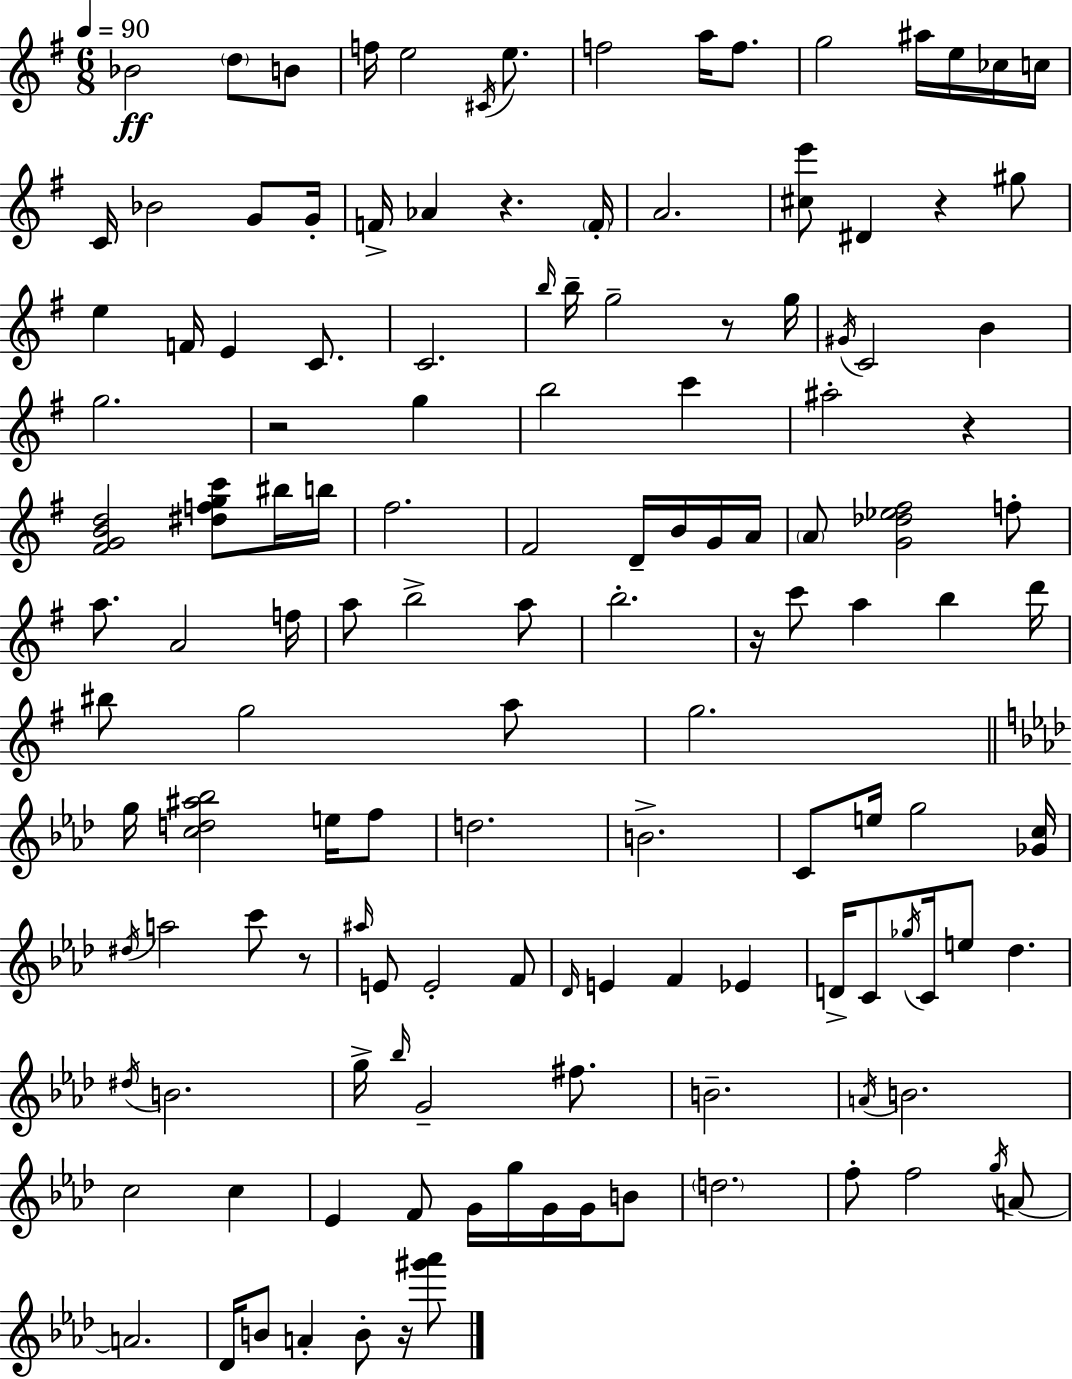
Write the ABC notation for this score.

X:1
T:
M:6/8
L:1/8
Q:1/4=90
K:Em
!ff!_B4 d =B | =f/2 e4 {/^C/2} e3/2 | =f4 a/2 =f3/2 | g4 ^a/2 e/2 _c/2 =c/2 |
C/2 _B4 G .G/2 | !accent!=F/2 _A2 z3 .=F/2 | A6 | [^ce'] ^D2 z2 ^g |
e2 =F/2 E2 C3/2 | C6 | {b/2} !tenuto!b/2 !tenuto!g4 z g/2 | {/^G/2} C4 B2 |
g6 | z4 g2 | b4 c'2 | .^a4 z2 |
[FGBd]4 [^d=fgc'] ^b/2 =b/2 | f6 | F4 !tenuto!D/2 B/2 G/2 A/2 | A [G_d_ef]4 .=f |
a3/2 A4 =f/2 | a !accent!b4 a | .b6 | z/2 c' a2 b2 d'/2 |
^b g4 a | g6 ||
K:Fm
g/2 [c=d^ab]4 =e/2 f | =d6 | !accent!=B6 | C =e/2 g4 [_Gc]/2 |
{/^d/2} =a4 c' z | {^a/2} =E .=E4 F | {D/2} =E2 F2 _E2 | !accent!=D/2 C {/_g/2} C/2 =e _d3 |
{/^d/2} =B6 | !accent!g/2 {b/2} !tenuto!G4 ^f3/2 | !tenuto!=B6 | {/=A/2} =B6 |
c4 c2 | E2 F G/2 g/2 G/2 G/2 =B | =d6 | .f f4 {/g/2} =A- |
=A6 | D/2 =B .=A2 .=B z/2 [^g'_a'] |]